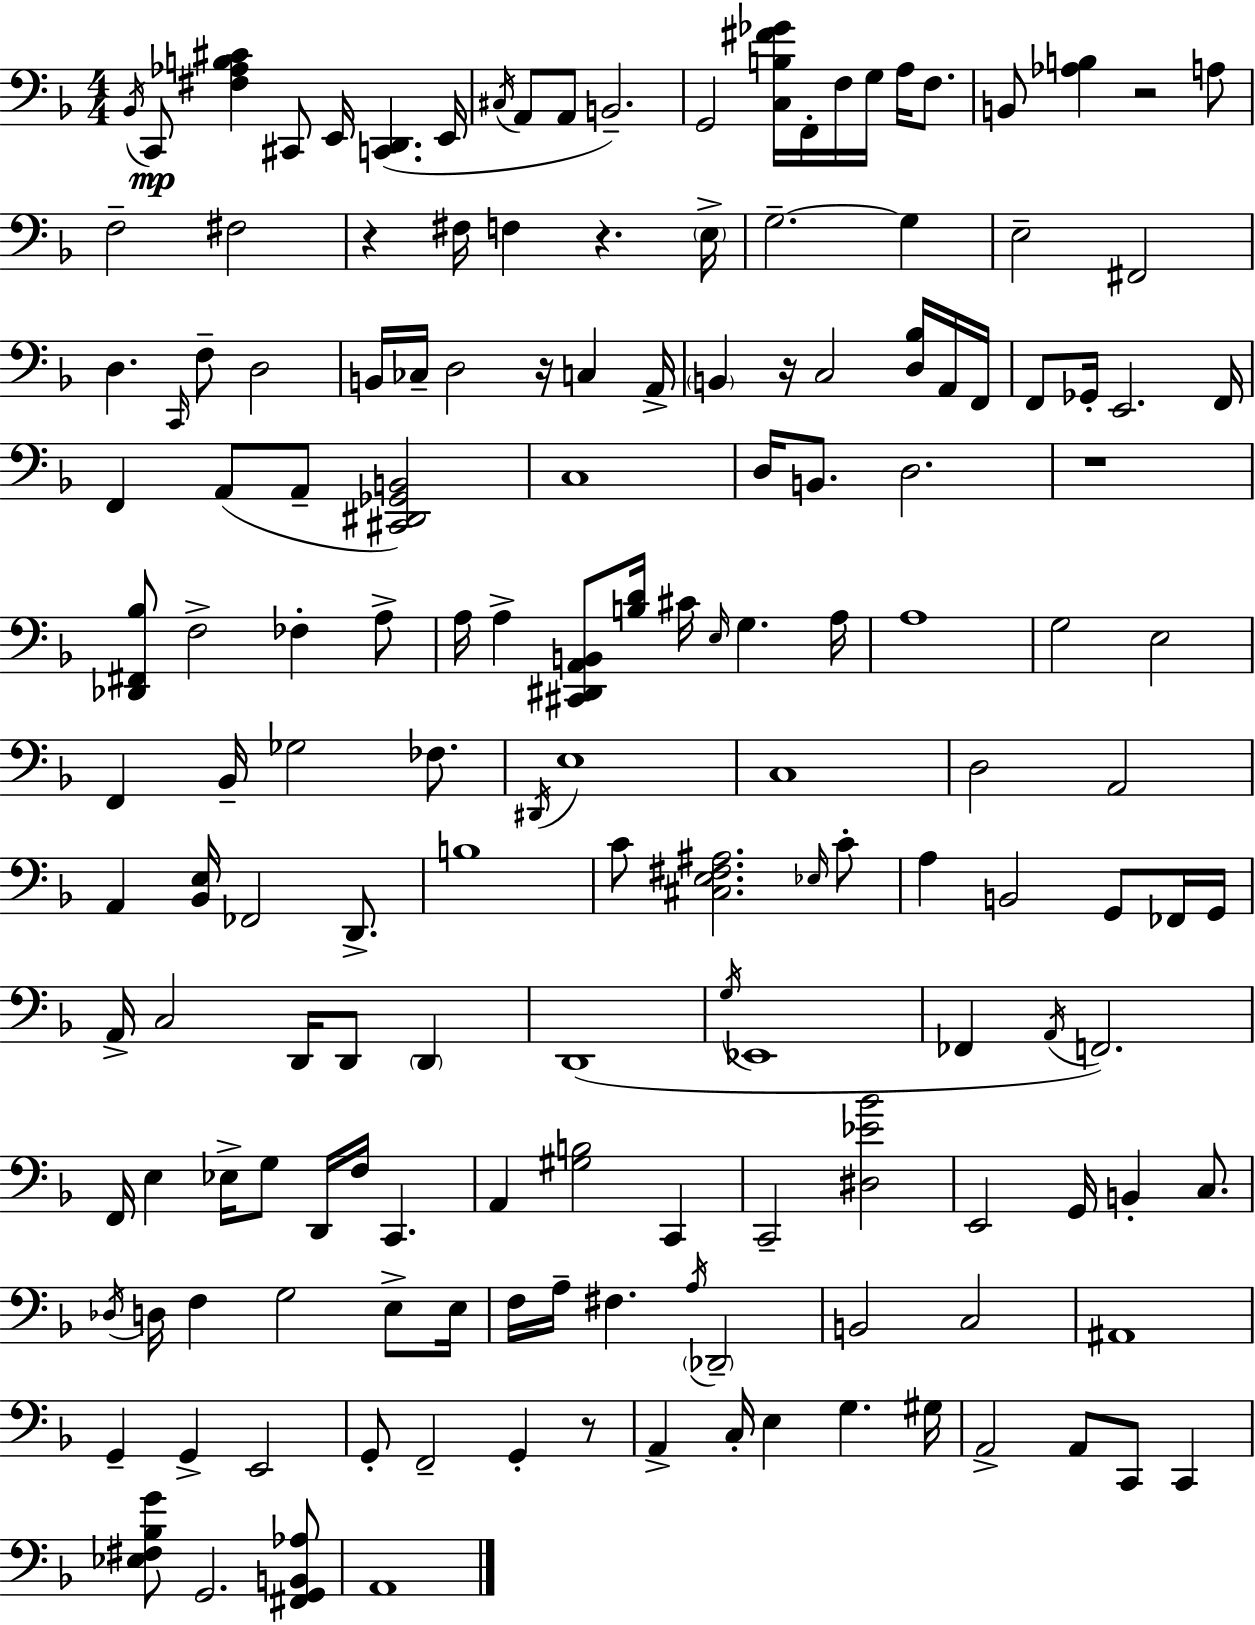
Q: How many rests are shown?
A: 7